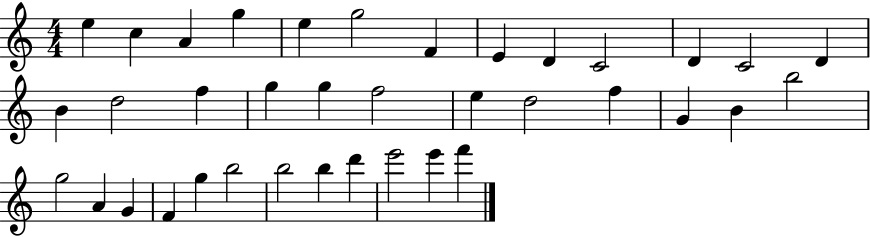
{
  \clef treble
  \numericTimeSignature
  \time 4/4
  \key c \major
  e''4 c''4 a'4 g''4 | e''4 g''2 f'4 | e'4 d'4 c'2 | d'4 c'2 d'4 | \break b'4 d''2 f''4 | g''4 g''4 f''2 | e''4 d''2 f''4 | g'4 b'4 b''2 | \break g''2 a'4 g'4 | f'4 g''4 b''2 | b''2 b''4 d'''4 | e'''2 e'''4 f'''4 | \break \bar "|."
}